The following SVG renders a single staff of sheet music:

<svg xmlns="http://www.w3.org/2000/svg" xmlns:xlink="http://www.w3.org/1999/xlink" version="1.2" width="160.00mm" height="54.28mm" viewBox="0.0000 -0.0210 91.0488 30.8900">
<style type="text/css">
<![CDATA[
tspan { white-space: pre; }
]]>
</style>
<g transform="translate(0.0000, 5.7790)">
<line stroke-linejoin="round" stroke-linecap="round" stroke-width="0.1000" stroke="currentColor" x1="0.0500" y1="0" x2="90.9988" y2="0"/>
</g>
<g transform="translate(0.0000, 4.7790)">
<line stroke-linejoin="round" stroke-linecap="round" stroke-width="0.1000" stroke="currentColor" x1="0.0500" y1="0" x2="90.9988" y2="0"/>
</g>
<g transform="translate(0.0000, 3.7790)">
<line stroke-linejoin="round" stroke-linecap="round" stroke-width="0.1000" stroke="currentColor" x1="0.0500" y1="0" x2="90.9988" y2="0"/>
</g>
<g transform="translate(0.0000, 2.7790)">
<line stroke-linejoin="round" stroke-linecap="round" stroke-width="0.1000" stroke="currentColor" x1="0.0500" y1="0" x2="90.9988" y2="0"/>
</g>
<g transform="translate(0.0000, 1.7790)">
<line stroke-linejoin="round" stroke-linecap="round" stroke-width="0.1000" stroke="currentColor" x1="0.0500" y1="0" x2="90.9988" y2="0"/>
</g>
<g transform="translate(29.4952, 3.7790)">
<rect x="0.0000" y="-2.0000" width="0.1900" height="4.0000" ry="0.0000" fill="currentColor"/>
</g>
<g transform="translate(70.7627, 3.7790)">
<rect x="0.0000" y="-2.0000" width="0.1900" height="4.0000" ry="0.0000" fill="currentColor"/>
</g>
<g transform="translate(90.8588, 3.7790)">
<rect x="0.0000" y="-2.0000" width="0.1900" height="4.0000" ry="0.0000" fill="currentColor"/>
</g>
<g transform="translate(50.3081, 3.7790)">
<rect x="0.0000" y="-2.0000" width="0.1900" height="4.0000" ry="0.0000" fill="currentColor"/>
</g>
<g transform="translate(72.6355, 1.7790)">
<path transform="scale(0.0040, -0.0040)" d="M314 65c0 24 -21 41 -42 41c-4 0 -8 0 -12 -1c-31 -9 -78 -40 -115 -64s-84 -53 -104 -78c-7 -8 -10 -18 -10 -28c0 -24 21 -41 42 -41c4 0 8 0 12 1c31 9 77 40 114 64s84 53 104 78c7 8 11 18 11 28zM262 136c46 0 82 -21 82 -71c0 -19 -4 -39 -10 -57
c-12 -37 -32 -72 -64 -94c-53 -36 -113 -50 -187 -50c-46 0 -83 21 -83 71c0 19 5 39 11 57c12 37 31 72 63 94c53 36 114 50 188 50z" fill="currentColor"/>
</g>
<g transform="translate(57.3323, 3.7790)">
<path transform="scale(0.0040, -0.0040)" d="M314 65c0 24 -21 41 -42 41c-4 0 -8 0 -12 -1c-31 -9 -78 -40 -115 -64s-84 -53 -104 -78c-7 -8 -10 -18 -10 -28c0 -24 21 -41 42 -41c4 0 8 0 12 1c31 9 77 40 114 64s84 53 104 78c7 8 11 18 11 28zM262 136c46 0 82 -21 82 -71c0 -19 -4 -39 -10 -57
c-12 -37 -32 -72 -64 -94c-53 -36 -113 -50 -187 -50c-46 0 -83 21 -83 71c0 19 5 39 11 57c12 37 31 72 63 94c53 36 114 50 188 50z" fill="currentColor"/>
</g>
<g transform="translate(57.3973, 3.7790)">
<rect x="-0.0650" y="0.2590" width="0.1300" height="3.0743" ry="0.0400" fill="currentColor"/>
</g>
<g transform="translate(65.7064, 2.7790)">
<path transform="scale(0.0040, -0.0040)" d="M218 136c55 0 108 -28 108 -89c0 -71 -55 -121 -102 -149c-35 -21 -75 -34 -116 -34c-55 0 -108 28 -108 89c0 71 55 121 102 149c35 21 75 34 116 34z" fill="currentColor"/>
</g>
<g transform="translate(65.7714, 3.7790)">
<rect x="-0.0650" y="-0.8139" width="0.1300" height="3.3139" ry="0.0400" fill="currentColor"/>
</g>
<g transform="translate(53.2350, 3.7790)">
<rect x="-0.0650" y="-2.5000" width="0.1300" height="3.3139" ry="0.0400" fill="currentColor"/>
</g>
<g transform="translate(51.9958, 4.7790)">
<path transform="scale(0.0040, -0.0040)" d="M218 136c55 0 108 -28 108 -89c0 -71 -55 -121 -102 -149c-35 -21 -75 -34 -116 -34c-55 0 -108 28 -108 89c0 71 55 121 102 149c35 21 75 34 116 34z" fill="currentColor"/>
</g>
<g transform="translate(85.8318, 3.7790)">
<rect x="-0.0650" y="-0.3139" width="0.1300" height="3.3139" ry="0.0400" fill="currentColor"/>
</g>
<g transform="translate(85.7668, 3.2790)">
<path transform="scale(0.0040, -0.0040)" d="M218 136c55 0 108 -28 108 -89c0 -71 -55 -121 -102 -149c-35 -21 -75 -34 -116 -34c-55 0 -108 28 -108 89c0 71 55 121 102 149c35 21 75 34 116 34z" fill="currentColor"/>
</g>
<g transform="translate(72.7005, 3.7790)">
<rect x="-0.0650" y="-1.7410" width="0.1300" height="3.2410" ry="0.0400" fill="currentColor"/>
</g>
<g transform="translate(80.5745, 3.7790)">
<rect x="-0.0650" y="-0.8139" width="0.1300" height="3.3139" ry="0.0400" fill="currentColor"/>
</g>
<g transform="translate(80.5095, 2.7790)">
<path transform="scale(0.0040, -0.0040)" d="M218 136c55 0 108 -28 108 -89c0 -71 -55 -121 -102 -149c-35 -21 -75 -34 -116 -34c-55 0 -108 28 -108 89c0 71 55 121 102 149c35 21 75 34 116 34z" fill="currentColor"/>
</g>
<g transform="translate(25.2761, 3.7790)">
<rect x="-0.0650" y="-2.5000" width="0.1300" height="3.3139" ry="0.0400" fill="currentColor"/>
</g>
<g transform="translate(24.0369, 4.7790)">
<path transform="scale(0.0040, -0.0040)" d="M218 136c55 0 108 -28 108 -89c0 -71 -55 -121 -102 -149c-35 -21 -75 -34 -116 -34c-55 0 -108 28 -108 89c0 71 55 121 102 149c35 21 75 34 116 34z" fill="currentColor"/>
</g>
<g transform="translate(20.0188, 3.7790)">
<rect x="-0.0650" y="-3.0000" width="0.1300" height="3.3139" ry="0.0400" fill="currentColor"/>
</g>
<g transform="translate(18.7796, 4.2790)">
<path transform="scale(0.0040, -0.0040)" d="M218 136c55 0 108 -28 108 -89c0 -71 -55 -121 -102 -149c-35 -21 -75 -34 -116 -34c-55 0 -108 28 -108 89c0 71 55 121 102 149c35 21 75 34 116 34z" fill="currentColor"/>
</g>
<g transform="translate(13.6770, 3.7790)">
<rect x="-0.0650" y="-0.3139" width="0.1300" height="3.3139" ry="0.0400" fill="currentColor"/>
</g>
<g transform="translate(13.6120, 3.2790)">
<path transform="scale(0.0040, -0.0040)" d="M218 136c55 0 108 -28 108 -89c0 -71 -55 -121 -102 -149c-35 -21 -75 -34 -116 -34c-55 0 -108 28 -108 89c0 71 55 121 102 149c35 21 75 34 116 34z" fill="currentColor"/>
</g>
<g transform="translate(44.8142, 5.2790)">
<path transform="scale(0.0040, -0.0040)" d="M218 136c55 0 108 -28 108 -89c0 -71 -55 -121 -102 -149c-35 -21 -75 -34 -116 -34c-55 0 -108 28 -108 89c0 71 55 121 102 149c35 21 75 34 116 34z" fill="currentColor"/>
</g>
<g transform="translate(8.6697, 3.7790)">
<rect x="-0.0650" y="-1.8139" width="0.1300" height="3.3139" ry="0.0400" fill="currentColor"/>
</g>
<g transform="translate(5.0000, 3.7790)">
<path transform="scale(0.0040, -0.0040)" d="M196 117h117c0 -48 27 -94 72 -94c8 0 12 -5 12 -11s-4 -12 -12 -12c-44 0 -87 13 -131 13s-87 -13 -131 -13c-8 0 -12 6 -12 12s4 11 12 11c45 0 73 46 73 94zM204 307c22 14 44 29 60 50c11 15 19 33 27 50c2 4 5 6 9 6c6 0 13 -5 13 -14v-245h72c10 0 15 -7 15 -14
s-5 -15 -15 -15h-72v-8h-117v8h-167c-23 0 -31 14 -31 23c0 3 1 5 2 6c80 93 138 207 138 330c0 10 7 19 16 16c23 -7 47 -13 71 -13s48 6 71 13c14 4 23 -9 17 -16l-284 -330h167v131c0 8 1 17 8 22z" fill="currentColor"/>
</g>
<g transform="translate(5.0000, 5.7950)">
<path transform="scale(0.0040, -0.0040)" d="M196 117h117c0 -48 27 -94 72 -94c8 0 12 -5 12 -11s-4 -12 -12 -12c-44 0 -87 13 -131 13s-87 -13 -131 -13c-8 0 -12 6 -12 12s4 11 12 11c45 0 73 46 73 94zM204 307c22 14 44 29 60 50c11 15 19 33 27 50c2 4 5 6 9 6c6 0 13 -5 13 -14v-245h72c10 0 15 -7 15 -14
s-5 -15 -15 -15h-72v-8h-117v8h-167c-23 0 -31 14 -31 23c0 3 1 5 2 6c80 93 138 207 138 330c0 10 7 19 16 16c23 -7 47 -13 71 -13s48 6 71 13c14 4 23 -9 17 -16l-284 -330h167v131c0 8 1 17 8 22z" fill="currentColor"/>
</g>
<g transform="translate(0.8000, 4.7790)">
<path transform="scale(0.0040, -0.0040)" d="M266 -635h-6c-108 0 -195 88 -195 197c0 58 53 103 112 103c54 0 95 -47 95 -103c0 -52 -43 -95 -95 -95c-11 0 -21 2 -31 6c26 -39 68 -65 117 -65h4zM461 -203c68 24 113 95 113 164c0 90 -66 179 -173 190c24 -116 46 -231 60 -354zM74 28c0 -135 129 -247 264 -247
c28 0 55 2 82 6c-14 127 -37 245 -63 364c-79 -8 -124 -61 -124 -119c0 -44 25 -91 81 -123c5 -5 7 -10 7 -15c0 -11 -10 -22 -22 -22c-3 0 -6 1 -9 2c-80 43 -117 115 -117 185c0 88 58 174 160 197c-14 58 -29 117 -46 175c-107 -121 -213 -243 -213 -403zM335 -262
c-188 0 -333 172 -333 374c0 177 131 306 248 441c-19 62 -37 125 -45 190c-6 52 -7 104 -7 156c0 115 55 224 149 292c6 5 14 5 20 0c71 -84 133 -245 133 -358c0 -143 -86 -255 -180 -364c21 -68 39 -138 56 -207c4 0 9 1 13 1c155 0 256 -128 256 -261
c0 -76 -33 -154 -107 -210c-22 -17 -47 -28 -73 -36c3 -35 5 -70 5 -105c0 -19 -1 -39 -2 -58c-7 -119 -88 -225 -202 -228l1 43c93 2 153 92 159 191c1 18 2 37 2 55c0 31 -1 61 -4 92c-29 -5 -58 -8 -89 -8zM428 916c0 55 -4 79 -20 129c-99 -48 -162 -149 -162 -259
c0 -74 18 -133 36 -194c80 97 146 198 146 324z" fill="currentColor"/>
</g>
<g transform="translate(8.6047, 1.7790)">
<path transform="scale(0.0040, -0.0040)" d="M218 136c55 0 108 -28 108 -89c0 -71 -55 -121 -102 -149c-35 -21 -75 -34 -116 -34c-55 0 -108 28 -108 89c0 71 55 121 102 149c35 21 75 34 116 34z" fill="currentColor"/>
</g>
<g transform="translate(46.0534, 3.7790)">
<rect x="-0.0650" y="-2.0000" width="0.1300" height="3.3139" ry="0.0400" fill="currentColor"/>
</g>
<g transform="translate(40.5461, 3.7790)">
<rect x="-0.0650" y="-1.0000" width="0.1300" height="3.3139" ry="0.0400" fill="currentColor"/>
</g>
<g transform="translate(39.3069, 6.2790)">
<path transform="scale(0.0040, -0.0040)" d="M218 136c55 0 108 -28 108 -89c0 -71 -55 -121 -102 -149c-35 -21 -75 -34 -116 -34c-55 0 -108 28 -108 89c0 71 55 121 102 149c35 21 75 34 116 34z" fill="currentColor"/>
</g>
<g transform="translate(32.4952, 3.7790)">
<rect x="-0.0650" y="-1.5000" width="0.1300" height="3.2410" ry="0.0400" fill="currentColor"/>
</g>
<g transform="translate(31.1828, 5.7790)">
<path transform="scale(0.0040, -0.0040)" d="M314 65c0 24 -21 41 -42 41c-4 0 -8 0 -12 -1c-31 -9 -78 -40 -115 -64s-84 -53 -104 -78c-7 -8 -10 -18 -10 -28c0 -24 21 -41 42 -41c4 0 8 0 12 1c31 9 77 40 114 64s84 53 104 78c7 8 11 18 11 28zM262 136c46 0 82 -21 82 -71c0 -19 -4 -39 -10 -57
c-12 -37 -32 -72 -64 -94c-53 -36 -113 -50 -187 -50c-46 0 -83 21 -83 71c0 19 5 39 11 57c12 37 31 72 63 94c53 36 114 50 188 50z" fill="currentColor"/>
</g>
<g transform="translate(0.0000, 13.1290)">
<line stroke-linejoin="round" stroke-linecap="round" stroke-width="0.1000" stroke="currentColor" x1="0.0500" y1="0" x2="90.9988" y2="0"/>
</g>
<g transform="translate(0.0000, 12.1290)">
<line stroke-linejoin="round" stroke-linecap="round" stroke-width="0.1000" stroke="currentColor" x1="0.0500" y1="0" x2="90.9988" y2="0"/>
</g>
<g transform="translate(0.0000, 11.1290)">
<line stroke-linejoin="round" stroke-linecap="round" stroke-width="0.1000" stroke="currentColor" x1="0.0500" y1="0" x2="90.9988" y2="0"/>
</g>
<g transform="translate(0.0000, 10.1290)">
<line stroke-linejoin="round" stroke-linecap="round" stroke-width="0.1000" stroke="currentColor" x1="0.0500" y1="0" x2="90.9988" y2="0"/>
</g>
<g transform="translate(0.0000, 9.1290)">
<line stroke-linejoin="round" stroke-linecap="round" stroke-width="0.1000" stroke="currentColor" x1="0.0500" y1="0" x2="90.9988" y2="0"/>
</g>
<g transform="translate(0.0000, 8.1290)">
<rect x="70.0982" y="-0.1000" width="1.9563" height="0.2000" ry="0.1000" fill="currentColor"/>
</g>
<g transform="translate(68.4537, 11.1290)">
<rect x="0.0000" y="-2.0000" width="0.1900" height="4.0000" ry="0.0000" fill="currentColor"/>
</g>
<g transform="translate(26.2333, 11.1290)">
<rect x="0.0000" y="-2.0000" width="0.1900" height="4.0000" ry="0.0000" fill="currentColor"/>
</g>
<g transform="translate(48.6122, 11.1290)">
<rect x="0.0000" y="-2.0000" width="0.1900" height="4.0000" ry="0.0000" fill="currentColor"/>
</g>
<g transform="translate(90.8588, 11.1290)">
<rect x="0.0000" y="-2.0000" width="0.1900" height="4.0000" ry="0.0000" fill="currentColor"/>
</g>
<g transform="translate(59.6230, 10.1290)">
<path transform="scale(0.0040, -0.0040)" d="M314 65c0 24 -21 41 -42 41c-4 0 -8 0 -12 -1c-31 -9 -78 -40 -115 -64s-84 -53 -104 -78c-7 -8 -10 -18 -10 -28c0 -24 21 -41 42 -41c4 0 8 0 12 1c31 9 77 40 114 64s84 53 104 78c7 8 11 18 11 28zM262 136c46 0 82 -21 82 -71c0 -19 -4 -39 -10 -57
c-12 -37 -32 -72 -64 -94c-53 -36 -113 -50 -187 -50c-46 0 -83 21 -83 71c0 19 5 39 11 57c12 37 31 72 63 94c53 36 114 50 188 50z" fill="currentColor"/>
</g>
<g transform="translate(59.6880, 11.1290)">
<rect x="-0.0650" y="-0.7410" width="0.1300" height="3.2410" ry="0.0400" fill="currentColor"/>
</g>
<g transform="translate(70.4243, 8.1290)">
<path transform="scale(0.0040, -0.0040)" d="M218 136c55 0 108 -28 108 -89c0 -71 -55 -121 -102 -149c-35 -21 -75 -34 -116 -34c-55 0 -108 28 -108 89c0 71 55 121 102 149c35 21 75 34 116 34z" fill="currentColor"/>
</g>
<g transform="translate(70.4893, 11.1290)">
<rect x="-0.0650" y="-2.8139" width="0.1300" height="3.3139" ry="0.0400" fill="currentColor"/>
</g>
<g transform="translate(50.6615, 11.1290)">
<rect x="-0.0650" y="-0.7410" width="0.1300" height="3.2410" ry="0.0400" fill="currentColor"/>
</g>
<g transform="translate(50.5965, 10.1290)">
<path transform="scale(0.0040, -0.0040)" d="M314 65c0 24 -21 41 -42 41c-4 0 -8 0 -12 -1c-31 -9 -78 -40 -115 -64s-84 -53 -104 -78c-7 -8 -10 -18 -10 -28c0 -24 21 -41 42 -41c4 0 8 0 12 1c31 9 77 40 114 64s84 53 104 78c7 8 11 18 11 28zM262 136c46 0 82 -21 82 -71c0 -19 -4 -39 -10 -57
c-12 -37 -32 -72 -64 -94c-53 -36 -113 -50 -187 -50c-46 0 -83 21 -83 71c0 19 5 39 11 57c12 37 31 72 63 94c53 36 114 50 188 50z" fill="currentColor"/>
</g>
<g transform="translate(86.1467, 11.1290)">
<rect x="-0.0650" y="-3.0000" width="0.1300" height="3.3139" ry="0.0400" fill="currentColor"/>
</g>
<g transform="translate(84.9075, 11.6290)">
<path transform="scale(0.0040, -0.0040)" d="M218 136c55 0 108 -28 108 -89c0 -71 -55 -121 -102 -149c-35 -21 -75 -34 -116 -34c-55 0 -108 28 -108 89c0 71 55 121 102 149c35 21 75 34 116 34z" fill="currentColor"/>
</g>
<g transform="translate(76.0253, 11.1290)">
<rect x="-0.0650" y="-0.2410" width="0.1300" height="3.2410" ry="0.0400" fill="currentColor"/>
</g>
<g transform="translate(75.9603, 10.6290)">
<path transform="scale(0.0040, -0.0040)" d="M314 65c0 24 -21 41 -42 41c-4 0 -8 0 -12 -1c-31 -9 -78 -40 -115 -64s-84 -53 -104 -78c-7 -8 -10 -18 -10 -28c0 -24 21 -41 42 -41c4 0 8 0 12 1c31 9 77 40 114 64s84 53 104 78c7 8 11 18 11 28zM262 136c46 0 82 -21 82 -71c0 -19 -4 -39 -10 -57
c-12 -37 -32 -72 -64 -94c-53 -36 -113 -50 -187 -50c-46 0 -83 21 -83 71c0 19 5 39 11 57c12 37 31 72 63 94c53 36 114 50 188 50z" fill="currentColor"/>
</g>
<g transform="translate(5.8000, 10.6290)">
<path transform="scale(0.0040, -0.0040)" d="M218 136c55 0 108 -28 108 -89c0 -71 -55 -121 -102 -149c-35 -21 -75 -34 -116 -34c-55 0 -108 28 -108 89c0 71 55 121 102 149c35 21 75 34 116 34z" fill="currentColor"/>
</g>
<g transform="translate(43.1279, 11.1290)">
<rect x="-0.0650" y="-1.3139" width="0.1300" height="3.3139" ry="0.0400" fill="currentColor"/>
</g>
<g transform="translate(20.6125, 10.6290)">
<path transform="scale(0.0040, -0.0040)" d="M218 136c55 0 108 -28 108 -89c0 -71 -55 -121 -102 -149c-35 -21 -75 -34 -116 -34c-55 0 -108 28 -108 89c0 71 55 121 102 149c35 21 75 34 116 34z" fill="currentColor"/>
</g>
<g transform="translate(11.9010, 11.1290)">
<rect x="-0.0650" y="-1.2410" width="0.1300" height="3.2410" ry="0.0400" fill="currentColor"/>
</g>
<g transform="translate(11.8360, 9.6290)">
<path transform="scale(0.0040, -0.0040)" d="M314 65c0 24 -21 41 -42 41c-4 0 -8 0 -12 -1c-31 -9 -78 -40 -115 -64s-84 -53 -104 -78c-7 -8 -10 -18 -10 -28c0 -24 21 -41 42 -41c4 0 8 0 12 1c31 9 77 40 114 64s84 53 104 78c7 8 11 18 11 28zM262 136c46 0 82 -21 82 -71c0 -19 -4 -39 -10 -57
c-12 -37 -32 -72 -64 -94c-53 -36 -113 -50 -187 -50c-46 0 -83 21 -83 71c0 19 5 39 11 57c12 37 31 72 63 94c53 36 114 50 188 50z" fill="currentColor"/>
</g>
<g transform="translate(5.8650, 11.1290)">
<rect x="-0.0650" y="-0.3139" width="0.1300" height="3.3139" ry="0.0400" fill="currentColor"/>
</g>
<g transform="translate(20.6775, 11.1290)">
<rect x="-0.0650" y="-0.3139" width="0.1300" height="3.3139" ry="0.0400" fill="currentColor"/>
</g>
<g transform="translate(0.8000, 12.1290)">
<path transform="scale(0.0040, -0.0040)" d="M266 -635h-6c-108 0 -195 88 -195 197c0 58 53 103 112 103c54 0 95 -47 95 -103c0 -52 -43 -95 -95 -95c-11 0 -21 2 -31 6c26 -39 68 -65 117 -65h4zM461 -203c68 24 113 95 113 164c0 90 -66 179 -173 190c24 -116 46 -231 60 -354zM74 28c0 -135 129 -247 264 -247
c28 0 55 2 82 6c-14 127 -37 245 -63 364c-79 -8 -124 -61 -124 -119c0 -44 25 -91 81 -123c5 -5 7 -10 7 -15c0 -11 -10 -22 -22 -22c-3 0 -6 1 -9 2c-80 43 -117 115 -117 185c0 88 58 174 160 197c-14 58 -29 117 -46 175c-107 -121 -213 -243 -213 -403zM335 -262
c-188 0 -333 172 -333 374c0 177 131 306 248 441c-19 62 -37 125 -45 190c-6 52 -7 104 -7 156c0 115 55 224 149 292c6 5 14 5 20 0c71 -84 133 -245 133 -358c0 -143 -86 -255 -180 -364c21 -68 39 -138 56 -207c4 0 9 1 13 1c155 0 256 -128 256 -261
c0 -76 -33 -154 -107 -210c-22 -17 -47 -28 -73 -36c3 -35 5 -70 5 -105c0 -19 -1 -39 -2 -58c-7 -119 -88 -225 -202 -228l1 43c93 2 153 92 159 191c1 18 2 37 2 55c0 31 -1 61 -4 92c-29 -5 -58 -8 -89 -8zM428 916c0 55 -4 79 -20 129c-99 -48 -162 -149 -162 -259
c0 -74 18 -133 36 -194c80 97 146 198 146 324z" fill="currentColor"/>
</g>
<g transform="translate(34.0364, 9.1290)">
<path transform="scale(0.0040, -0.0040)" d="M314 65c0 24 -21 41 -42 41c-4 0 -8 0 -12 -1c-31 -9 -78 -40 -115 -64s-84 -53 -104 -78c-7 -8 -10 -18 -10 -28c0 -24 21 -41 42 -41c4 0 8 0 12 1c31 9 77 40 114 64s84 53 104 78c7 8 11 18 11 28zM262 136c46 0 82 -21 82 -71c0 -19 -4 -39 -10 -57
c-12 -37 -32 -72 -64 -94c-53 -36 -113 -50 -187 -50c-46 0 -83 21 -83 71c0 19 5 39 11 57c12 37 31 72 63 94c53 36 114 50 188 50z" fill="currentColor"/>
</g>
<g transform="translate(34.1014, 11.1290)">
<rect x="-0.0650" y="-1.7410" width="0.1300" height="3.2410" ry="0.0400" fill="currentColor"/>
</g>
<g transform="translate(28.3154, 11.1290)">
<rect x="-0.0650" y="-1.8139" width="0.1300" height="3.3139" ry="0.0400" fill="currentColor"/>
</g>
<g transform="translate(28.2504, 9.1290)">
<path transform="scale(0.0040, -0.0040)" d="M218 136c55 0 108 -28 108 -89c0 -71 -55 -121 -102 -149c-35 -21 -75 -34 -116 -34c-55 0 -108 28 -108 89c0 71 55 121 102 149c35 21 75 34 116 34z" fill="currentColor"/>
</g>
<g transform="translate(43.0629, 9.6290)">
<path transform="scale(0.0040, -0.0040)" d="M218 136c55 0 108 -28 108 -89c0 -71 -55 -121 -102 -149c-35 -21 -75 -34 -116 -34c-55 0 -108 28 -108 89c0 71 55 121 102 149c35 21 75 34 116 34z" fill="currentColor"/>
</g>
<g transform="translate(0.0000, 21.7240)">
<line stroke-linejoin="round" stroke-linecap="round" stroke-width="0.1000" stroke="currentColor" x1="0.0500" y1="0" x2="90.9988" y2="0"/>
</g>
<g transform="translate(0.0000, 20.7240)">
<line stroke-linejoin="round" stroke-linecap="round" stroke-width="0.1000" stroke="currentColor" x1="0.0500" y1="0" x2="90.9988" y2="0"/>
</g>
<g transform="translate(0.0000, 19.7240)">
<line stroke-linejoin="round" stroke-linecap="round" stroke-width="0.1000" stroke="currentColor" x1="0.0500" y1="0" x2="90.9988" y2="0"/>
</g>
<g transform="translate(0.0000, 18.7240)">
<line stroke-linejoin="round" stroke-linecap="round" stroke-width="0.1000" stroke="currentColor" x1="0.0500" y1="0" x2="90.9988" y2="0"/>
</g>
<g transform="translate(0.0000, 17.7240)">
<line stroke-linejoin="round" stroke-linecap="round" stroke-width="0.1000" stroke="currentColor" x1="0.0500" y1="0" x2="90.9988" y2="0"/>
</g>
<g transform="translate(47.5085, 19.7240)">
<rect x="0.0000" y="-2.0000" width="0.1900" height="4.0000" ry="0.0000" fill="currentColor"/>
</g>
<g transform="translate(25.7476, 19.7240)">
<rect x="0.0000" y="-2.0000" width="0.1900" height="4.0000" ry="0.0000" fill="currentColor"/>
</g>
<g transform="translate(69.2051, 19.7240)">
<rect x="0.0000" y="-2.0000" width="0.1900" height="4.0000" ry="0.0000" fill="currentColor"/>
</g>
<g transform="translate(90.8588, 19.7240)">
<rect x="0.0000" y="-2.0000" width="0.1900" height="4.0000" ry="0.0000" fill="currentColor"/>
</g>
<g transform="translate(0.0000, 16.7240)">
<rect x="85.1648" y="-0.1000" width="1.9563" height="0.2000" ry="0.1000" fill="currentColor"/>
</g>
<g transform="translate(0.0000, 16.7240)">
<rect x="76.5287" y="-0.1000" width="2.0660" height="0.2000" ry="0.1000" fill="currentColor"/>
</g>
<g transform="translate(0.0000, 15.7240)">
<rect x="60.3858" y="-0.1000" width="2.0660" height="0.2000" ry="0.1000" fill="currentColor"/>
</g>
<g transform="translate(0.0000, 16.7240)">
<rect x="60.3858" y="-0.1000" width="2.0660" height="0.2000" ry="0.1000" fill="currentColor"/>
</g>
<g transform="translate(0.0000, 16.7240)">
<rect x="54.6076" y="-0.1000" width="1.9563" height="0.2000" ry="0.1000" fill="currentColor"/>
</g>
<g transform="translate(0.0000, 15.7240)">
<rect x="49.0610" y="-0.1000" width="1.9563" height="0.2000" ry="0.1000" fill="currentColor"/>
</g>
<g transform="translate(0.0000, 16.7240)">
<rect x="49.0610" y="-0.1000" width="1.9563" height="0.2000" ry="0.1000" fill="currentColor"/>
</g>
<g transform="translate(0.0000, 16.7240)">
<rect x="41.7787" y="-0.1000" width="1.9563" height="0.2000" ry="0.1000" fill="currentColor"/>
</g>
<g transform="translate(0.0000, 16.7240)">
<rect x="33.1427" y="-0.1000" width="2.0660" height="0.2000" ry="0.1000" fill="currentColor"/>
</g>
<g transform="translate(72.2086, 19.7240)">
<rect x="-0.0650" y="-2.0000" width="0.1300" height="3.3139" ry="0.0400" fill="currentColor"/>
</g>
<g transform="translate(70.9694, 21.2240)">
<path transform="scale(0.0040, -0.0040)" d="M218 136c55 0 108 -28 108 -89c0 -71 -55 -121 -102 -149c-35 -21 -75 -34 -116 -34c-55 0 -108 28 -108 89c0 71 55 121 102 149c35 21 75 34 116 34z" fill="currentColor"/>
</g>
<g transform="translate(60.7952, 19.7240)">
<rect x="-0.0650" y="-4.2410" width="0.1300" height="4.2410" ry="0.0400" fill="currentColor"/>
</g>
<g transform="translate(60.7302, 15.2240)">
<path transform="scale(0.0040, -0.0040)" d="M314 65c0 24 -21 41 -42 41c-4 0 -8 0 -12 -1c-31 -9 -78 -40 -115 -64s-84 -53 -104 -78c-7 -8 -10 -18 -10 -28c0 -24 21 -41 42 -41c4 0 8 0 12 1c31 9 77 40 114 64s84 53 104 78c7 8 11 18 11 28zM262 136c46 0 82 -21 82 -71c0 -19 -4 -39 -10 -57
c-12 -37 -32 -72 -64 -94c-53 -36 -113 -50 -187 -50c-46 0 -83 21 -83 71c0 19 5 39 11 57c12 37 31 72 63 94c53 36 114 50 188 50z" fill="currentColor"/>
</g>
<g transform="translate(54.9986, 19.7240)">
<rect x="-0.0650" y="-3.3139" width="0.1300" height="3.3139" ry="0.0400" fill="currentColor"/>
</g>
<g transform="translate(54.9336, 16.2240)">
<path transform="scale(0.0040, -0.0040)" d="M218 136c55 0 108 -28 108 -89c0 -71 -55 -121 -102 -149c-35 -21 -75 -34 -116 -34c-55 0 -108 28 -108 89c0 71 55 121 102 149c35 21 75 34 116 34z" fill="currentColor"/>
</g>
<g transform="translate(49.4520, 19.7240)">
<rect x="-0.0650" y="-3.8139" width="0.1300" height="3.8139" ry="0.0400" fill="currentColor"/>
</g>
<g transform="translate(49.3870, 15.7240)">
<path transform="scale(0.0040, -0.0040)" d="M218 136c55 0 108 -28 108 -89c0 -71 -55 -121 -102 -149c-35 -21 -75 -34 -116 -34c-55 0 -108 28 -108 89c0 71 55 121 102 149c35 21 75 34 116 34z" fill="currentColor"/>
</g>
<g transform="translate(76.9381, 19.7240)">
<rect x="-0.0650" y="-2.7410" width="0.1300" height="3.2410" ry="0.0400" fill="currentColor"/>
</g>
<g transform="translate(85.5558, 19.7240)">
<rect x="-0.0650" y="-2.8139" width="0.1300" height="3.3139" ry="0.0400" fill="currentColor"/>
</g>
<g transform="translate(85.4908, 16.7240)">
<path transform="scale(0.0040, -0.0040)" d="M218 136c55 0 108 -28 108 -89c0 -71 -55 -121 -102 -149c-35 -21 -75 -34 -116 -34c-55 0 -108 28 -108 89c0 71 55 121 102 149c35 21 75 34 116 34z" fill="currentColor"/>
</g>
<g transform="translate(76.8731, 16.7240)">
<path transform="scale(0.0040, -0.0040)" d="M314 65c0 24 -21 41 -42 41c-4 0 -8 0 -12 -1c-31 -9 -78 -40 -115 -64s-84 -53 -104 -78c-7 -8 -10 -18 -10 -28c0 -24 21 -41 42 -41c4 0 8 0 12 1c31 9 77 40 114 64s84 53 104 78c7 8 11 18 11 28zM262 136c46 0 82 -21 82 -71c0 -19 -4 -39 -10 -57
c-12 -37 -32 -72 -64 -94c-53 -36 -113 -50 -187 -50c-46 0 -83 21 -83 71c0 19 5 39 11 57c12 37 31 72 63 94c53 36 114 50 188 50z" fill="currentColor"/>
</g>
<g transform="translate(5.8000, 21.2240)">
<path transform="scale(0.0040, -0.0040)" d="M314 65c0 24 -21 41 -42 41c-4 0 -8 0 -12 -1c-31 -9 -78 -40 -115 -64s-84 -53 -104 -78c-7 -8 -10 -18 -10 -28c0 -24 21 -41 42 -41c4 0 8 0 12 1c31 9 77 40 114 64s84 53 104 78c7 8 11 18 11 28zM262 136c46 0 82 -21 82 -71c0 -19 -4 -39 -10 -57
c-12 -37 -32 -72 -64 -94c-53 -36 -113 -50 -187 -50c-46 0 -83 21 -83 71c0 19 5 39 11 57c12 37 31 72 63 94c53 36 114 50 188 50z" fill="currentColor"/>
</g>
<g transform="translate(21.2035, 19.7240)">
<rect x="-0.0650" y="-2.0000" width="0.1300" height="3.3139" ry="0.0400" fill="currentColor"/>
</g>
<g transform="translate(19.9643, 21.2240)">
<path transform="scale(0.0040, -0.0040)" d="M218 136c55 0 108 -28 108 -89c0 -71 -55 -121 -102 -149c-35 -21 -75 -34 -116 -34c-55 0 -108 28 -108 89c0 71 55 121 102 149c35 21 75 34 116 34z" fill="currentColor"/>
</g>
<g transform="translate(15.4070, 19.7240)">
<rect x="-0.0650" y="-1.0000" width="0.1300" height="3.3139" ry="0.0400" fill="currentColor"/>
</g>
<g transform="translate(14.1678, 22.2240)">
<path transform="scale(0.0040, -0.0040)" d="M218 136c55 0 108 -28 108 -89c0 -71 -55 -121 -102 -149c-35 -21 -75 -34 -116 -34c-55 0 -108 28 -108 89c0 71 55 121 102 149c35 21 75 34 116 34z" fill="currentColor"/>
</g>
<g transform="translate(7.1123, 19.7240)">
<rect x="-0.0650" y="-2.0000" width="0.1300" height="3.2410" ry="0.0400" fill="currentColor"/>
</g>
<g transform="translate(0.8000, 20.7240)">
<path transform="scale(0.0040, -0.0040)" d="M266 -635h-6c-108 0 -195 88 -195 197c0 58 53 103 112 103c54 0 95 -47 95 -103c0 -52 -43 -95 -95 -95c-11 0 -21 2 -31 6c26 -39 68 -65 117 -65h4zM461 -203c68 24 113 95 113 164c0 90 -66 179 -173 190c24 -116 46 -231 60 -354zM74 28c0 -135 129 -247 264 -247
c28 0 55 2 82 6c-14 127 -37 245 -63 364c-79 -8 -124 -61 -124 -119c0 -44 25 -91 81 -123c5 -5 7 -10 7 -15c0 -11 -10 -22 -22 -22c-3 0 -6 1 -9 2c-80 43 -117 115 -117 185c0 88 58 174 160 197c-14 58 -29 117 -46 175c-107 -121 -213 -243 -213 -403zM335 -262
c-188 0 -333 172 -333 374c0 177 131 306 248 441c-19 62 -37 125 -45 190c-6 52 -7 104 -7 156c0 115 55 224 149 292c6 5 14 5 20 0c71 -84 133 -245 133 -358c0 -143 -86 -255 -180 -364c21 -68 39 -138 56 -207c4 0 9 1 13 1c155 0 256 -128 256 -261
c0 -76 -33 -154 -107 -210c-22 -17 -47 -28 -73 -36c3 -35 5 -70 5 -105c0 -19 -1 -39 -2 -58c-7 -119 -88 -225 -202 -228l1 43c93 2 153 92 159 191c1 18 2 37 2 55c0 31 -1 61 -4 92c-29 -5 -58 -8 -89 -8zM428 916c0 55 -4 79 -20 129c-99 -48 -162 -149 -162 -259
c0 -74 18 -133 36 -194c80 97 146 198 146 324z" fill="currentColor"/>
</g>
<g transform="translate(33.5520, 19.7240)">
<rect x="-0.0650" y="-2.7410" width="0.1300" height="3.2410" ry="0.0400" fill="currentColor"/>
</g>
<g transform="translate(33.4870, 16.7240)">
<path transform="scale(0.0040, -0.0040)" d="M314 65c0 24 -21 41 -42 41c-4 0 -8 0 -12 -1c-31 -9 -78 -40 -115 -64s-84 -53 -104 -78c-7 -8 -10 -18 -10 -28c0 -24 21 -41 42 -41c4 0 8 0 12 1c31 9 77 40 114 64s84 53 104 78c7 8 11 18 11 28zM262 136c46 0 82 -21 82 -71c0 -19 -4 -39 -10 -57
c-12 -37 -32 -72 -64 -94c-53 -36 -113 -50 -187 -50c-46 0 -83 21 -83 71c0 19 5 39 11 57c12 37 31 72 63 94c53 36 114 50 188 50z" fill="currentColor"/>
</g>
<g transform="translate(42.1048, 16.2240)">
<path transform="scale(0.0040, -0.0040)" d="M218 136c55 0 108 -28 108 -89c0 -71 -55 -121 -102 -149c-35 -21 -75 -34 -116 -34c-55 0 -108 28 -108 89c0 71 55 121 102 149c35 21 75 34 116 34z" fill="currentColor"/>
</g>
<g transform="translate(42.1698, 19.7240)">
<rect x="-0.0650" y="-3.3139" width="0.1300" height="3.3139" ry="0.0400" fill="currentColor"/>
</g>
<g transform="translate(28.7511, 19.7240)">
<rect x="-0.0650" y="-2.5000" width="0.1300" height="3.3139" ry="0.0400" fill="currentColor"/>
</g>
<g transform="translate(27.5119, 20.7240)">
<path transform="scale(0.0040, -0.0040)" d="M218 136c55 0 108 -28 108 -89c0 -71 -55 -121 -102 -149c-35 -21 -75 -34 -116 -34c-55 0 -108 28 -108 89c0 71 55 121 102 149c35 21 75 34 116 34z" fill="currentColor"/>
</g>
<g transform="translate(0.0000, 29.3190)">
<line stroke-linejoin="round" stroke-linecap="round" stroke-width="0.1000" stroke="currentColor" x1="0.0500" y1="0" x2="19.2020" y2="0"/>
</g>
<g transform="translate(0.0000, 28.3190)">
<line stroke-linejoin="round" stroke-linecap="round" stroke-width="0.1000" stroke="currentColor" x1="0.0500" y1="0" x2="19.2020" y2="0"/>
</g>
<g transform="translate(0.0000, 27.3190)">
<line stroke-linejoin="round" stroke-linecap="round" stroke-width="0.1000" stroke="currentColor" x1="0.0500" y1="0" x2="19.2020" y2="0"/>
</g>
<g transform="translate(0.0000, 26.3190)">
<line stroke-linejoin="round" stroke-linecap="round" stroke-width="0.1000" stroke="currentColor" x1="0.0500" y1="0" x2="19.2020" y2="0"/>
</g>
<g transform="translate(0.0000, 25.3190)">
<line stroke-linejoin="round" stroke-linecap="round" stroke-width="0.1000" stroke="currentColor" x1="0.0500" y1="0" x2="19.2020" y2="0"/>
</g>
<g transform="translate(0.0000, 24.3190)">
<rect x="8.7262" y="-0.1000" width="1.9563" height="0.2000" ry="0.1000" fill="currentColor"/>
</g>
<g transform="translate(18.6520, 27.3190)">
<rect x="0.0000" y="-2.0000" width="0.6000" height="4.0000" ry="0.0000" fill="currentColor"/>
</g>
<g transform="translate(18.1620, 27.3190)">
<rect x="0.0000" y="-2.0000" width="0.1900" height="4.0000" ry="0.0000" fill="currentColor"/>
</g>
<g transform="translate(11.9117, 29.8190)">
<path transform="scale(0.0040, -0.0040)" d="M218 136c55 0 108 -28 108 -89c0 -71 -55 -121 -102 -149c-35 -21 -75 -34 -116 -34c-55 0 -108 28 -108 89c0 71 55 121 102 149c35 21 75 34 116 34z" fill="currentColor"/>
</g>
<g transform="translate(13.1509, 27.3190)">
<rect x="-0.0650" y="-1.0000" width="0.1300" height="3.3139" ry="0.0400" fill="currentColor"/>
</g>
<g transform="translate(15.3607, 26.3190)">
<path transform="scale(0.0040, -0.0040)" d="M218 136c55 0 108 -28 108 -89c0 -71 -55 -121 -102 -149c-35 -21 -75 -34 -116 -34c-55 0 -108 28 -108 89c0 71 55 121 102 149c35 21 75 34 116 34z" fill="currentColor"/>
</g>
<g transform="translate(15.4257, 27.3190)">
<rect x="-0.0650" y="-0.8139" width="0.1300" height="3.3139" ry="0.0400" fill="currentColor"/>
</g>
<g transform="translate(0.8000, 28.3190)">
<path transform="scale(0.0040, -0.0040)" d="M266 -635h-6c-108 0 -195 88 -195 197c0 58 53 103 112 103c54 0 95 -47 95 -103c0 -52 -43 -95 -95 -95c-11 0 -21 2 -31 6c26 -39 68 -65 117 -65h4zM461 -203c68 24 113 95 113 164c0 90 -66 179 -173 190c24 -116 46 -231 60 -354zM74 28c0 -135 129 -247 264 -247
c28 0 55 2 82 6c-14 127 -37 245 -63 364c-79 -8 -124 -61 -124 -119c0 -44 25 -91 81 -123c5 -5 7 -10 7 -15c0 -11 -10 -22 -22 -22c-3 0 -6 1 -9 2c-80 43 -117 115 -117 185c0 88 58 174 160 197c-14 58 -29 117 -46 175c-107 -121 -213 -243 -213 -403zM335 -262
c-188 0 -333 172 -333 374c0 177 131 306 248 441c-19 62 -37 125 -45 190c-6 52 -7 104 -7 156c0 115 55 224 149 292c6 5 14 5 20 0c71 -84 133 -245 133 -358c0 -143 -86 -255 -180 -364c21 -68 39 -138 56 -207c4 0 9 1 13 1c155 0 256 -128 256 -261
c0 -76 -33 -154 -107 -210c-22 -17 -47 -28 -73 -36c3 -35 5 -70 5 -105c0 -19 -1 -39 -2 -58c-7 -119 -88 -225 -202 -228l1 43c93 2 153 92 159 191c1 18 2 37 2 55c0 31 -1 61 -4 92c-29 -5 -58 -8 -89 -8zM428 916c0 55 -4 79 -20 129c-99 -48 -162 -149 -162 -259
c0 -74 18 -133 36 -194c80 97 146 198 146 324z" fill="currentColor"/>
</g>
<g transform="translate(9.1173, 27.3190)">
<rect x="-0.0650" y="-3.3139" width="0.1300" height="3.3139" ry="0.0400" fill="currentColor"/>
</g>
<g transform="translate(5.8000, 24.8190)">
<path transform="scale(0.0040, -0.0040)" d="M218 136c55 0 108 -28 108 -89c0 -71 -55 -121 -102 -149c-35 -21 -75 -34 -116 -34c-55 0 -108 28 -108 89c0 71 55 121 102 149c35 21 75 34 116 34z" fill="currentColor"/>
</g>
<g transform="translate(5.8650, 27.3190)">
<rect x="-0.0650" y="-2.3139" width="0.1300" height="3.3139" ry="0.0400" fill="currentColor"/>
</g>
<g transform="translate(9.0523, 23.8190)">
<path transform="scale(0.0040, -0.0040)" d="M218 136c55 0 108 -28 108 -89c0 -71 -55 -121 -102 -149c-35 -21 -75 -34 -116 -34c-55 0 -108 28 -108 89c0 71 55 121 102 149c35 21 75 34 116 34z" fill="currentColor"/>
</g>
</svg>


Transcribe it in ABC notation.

X:1
T:
M:4/4
L:1/8
K:C
f2 c2 A2 G2 | E4 D2 F2 | G2 B4 d2 | f4 d2 c2 |
c2 e4 c2 | f2 f4 e2 | d4 d4 | a2 c4 A2 |
F4 D2 F2 | G2 a4 b2 | c'2 b2 d'4 | F2 a4 a2 |
g2 b2 D2 d2 |]